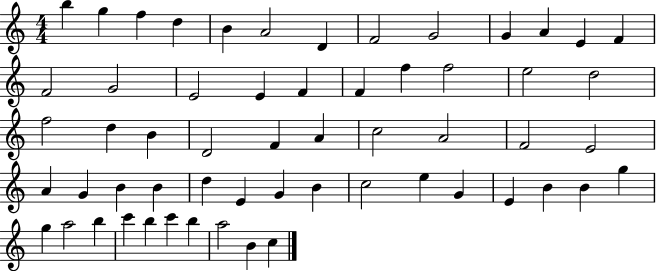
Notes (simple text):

B5/q G5/q F5/q D5/q B4/q A4/h D4/q F4/h G4/h G4/q A4/q E4/q F4/q F4/h G4/h E4/h E4/q F4/q F4/q F5/q F5/h E5/h D5/h F5/h D5/q B4/q D4/h F4/q A4/q C5/h A4/h F4/h E4/h A4/q G4/q B4/q B4/q D5/q E4/q G4/q B4/q C5/h E5/q G4/q E4/q B4/q B4/q G5/q G5/q A5/h B5/q C6/q B5/q C6/q B5/q A5/h B4/q C5/q